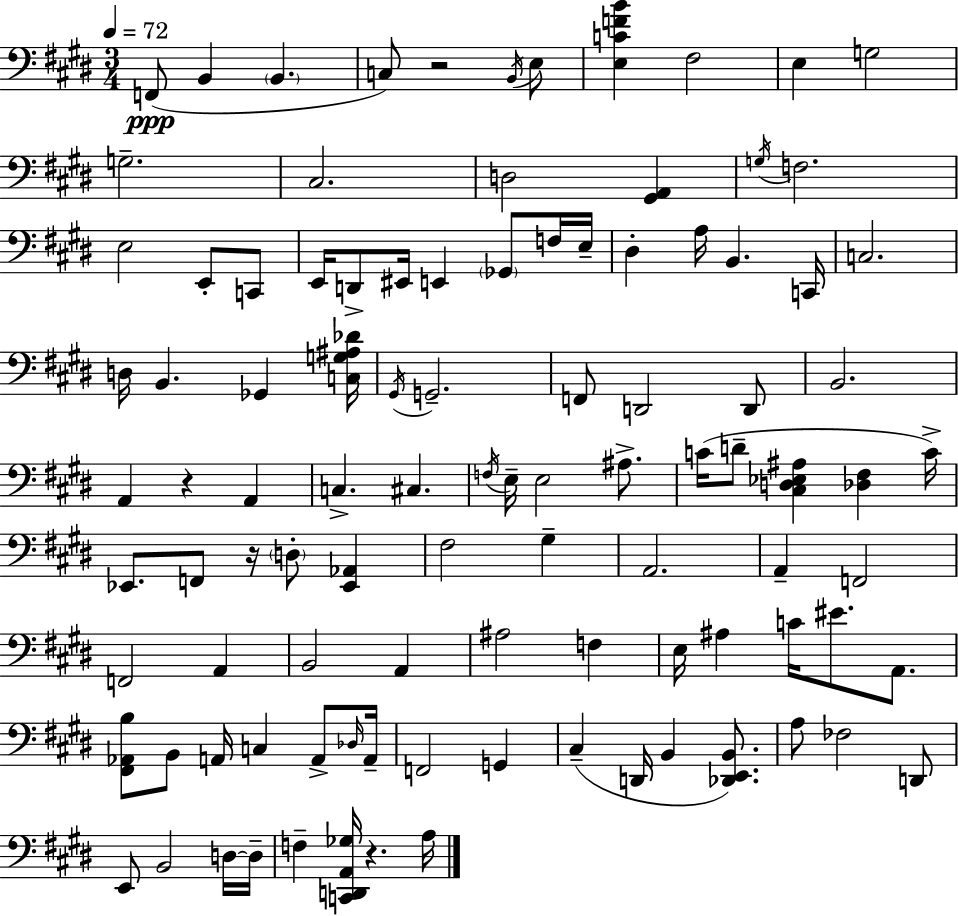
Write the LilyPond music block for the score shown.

{
  \clef bass
  \numericTimeSignature
  \time 3/4
  \key e \major
  \tempo 4 = 72
  f,8(\ppp b,4 \parenthesize b,4. | c8) r2 \acciaccatura { b,16 } e8 | <e c' f' b'>4 fis2 | e4 g2 | \break g2.-- | cis2. | d2 <gis, a,>4 | \acciaccatura { g16 } f2. | \break e2 e,8-. c,8 | e,16 d,8-> eis,16 e,4 \parenthesize ges,8 f16 e16-- | dis4-. a16 b,4. c,16 | c2. | \break d16 b,4. ges,4 <c g ais des'>16 | \acciaccatura { gis,16 } g,2.-- | f,8 d,2 d,8 | b,2. | \break a,4 r4 a,4 | c4.-> cis4. | \acciaccatura { f16 } e16-- e2 ais8.-> | c'16( d'8-- <cis d ees ais>4 <des fis>4 c'16->) | \break ees,8. f,8 r16 \parenthesize d8-. <ees, aes,>4 | fis2 gis4-- | a,2. | a,4-- f,2 | \break f,2 a,4 | b,2 a,4 | ais2 f4 | e16 ais4 c'16 eis'8. a,8. | \break <fis, aes, b>8 b,8 a,16 c4 a,8-> \grace { des16 } a,16-- | f,2 g,4 | cis4--( d,16 b,4 <des, e, b,>8.) | a8 fes2 d,8 | \break e,8 b,2 d16~ d16-- | f4-- <c, d, a, ges>16 r4. a16 | \bar "|."
}